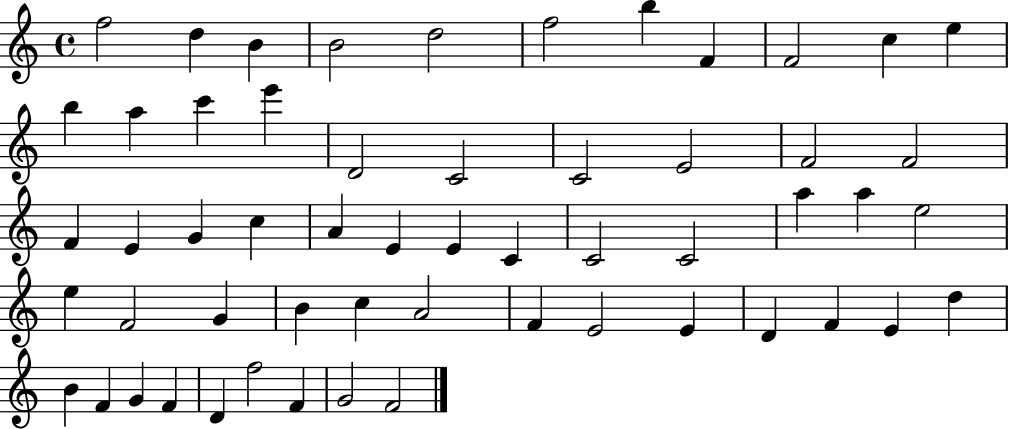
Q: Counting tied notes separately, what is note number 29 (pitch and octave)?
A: C4